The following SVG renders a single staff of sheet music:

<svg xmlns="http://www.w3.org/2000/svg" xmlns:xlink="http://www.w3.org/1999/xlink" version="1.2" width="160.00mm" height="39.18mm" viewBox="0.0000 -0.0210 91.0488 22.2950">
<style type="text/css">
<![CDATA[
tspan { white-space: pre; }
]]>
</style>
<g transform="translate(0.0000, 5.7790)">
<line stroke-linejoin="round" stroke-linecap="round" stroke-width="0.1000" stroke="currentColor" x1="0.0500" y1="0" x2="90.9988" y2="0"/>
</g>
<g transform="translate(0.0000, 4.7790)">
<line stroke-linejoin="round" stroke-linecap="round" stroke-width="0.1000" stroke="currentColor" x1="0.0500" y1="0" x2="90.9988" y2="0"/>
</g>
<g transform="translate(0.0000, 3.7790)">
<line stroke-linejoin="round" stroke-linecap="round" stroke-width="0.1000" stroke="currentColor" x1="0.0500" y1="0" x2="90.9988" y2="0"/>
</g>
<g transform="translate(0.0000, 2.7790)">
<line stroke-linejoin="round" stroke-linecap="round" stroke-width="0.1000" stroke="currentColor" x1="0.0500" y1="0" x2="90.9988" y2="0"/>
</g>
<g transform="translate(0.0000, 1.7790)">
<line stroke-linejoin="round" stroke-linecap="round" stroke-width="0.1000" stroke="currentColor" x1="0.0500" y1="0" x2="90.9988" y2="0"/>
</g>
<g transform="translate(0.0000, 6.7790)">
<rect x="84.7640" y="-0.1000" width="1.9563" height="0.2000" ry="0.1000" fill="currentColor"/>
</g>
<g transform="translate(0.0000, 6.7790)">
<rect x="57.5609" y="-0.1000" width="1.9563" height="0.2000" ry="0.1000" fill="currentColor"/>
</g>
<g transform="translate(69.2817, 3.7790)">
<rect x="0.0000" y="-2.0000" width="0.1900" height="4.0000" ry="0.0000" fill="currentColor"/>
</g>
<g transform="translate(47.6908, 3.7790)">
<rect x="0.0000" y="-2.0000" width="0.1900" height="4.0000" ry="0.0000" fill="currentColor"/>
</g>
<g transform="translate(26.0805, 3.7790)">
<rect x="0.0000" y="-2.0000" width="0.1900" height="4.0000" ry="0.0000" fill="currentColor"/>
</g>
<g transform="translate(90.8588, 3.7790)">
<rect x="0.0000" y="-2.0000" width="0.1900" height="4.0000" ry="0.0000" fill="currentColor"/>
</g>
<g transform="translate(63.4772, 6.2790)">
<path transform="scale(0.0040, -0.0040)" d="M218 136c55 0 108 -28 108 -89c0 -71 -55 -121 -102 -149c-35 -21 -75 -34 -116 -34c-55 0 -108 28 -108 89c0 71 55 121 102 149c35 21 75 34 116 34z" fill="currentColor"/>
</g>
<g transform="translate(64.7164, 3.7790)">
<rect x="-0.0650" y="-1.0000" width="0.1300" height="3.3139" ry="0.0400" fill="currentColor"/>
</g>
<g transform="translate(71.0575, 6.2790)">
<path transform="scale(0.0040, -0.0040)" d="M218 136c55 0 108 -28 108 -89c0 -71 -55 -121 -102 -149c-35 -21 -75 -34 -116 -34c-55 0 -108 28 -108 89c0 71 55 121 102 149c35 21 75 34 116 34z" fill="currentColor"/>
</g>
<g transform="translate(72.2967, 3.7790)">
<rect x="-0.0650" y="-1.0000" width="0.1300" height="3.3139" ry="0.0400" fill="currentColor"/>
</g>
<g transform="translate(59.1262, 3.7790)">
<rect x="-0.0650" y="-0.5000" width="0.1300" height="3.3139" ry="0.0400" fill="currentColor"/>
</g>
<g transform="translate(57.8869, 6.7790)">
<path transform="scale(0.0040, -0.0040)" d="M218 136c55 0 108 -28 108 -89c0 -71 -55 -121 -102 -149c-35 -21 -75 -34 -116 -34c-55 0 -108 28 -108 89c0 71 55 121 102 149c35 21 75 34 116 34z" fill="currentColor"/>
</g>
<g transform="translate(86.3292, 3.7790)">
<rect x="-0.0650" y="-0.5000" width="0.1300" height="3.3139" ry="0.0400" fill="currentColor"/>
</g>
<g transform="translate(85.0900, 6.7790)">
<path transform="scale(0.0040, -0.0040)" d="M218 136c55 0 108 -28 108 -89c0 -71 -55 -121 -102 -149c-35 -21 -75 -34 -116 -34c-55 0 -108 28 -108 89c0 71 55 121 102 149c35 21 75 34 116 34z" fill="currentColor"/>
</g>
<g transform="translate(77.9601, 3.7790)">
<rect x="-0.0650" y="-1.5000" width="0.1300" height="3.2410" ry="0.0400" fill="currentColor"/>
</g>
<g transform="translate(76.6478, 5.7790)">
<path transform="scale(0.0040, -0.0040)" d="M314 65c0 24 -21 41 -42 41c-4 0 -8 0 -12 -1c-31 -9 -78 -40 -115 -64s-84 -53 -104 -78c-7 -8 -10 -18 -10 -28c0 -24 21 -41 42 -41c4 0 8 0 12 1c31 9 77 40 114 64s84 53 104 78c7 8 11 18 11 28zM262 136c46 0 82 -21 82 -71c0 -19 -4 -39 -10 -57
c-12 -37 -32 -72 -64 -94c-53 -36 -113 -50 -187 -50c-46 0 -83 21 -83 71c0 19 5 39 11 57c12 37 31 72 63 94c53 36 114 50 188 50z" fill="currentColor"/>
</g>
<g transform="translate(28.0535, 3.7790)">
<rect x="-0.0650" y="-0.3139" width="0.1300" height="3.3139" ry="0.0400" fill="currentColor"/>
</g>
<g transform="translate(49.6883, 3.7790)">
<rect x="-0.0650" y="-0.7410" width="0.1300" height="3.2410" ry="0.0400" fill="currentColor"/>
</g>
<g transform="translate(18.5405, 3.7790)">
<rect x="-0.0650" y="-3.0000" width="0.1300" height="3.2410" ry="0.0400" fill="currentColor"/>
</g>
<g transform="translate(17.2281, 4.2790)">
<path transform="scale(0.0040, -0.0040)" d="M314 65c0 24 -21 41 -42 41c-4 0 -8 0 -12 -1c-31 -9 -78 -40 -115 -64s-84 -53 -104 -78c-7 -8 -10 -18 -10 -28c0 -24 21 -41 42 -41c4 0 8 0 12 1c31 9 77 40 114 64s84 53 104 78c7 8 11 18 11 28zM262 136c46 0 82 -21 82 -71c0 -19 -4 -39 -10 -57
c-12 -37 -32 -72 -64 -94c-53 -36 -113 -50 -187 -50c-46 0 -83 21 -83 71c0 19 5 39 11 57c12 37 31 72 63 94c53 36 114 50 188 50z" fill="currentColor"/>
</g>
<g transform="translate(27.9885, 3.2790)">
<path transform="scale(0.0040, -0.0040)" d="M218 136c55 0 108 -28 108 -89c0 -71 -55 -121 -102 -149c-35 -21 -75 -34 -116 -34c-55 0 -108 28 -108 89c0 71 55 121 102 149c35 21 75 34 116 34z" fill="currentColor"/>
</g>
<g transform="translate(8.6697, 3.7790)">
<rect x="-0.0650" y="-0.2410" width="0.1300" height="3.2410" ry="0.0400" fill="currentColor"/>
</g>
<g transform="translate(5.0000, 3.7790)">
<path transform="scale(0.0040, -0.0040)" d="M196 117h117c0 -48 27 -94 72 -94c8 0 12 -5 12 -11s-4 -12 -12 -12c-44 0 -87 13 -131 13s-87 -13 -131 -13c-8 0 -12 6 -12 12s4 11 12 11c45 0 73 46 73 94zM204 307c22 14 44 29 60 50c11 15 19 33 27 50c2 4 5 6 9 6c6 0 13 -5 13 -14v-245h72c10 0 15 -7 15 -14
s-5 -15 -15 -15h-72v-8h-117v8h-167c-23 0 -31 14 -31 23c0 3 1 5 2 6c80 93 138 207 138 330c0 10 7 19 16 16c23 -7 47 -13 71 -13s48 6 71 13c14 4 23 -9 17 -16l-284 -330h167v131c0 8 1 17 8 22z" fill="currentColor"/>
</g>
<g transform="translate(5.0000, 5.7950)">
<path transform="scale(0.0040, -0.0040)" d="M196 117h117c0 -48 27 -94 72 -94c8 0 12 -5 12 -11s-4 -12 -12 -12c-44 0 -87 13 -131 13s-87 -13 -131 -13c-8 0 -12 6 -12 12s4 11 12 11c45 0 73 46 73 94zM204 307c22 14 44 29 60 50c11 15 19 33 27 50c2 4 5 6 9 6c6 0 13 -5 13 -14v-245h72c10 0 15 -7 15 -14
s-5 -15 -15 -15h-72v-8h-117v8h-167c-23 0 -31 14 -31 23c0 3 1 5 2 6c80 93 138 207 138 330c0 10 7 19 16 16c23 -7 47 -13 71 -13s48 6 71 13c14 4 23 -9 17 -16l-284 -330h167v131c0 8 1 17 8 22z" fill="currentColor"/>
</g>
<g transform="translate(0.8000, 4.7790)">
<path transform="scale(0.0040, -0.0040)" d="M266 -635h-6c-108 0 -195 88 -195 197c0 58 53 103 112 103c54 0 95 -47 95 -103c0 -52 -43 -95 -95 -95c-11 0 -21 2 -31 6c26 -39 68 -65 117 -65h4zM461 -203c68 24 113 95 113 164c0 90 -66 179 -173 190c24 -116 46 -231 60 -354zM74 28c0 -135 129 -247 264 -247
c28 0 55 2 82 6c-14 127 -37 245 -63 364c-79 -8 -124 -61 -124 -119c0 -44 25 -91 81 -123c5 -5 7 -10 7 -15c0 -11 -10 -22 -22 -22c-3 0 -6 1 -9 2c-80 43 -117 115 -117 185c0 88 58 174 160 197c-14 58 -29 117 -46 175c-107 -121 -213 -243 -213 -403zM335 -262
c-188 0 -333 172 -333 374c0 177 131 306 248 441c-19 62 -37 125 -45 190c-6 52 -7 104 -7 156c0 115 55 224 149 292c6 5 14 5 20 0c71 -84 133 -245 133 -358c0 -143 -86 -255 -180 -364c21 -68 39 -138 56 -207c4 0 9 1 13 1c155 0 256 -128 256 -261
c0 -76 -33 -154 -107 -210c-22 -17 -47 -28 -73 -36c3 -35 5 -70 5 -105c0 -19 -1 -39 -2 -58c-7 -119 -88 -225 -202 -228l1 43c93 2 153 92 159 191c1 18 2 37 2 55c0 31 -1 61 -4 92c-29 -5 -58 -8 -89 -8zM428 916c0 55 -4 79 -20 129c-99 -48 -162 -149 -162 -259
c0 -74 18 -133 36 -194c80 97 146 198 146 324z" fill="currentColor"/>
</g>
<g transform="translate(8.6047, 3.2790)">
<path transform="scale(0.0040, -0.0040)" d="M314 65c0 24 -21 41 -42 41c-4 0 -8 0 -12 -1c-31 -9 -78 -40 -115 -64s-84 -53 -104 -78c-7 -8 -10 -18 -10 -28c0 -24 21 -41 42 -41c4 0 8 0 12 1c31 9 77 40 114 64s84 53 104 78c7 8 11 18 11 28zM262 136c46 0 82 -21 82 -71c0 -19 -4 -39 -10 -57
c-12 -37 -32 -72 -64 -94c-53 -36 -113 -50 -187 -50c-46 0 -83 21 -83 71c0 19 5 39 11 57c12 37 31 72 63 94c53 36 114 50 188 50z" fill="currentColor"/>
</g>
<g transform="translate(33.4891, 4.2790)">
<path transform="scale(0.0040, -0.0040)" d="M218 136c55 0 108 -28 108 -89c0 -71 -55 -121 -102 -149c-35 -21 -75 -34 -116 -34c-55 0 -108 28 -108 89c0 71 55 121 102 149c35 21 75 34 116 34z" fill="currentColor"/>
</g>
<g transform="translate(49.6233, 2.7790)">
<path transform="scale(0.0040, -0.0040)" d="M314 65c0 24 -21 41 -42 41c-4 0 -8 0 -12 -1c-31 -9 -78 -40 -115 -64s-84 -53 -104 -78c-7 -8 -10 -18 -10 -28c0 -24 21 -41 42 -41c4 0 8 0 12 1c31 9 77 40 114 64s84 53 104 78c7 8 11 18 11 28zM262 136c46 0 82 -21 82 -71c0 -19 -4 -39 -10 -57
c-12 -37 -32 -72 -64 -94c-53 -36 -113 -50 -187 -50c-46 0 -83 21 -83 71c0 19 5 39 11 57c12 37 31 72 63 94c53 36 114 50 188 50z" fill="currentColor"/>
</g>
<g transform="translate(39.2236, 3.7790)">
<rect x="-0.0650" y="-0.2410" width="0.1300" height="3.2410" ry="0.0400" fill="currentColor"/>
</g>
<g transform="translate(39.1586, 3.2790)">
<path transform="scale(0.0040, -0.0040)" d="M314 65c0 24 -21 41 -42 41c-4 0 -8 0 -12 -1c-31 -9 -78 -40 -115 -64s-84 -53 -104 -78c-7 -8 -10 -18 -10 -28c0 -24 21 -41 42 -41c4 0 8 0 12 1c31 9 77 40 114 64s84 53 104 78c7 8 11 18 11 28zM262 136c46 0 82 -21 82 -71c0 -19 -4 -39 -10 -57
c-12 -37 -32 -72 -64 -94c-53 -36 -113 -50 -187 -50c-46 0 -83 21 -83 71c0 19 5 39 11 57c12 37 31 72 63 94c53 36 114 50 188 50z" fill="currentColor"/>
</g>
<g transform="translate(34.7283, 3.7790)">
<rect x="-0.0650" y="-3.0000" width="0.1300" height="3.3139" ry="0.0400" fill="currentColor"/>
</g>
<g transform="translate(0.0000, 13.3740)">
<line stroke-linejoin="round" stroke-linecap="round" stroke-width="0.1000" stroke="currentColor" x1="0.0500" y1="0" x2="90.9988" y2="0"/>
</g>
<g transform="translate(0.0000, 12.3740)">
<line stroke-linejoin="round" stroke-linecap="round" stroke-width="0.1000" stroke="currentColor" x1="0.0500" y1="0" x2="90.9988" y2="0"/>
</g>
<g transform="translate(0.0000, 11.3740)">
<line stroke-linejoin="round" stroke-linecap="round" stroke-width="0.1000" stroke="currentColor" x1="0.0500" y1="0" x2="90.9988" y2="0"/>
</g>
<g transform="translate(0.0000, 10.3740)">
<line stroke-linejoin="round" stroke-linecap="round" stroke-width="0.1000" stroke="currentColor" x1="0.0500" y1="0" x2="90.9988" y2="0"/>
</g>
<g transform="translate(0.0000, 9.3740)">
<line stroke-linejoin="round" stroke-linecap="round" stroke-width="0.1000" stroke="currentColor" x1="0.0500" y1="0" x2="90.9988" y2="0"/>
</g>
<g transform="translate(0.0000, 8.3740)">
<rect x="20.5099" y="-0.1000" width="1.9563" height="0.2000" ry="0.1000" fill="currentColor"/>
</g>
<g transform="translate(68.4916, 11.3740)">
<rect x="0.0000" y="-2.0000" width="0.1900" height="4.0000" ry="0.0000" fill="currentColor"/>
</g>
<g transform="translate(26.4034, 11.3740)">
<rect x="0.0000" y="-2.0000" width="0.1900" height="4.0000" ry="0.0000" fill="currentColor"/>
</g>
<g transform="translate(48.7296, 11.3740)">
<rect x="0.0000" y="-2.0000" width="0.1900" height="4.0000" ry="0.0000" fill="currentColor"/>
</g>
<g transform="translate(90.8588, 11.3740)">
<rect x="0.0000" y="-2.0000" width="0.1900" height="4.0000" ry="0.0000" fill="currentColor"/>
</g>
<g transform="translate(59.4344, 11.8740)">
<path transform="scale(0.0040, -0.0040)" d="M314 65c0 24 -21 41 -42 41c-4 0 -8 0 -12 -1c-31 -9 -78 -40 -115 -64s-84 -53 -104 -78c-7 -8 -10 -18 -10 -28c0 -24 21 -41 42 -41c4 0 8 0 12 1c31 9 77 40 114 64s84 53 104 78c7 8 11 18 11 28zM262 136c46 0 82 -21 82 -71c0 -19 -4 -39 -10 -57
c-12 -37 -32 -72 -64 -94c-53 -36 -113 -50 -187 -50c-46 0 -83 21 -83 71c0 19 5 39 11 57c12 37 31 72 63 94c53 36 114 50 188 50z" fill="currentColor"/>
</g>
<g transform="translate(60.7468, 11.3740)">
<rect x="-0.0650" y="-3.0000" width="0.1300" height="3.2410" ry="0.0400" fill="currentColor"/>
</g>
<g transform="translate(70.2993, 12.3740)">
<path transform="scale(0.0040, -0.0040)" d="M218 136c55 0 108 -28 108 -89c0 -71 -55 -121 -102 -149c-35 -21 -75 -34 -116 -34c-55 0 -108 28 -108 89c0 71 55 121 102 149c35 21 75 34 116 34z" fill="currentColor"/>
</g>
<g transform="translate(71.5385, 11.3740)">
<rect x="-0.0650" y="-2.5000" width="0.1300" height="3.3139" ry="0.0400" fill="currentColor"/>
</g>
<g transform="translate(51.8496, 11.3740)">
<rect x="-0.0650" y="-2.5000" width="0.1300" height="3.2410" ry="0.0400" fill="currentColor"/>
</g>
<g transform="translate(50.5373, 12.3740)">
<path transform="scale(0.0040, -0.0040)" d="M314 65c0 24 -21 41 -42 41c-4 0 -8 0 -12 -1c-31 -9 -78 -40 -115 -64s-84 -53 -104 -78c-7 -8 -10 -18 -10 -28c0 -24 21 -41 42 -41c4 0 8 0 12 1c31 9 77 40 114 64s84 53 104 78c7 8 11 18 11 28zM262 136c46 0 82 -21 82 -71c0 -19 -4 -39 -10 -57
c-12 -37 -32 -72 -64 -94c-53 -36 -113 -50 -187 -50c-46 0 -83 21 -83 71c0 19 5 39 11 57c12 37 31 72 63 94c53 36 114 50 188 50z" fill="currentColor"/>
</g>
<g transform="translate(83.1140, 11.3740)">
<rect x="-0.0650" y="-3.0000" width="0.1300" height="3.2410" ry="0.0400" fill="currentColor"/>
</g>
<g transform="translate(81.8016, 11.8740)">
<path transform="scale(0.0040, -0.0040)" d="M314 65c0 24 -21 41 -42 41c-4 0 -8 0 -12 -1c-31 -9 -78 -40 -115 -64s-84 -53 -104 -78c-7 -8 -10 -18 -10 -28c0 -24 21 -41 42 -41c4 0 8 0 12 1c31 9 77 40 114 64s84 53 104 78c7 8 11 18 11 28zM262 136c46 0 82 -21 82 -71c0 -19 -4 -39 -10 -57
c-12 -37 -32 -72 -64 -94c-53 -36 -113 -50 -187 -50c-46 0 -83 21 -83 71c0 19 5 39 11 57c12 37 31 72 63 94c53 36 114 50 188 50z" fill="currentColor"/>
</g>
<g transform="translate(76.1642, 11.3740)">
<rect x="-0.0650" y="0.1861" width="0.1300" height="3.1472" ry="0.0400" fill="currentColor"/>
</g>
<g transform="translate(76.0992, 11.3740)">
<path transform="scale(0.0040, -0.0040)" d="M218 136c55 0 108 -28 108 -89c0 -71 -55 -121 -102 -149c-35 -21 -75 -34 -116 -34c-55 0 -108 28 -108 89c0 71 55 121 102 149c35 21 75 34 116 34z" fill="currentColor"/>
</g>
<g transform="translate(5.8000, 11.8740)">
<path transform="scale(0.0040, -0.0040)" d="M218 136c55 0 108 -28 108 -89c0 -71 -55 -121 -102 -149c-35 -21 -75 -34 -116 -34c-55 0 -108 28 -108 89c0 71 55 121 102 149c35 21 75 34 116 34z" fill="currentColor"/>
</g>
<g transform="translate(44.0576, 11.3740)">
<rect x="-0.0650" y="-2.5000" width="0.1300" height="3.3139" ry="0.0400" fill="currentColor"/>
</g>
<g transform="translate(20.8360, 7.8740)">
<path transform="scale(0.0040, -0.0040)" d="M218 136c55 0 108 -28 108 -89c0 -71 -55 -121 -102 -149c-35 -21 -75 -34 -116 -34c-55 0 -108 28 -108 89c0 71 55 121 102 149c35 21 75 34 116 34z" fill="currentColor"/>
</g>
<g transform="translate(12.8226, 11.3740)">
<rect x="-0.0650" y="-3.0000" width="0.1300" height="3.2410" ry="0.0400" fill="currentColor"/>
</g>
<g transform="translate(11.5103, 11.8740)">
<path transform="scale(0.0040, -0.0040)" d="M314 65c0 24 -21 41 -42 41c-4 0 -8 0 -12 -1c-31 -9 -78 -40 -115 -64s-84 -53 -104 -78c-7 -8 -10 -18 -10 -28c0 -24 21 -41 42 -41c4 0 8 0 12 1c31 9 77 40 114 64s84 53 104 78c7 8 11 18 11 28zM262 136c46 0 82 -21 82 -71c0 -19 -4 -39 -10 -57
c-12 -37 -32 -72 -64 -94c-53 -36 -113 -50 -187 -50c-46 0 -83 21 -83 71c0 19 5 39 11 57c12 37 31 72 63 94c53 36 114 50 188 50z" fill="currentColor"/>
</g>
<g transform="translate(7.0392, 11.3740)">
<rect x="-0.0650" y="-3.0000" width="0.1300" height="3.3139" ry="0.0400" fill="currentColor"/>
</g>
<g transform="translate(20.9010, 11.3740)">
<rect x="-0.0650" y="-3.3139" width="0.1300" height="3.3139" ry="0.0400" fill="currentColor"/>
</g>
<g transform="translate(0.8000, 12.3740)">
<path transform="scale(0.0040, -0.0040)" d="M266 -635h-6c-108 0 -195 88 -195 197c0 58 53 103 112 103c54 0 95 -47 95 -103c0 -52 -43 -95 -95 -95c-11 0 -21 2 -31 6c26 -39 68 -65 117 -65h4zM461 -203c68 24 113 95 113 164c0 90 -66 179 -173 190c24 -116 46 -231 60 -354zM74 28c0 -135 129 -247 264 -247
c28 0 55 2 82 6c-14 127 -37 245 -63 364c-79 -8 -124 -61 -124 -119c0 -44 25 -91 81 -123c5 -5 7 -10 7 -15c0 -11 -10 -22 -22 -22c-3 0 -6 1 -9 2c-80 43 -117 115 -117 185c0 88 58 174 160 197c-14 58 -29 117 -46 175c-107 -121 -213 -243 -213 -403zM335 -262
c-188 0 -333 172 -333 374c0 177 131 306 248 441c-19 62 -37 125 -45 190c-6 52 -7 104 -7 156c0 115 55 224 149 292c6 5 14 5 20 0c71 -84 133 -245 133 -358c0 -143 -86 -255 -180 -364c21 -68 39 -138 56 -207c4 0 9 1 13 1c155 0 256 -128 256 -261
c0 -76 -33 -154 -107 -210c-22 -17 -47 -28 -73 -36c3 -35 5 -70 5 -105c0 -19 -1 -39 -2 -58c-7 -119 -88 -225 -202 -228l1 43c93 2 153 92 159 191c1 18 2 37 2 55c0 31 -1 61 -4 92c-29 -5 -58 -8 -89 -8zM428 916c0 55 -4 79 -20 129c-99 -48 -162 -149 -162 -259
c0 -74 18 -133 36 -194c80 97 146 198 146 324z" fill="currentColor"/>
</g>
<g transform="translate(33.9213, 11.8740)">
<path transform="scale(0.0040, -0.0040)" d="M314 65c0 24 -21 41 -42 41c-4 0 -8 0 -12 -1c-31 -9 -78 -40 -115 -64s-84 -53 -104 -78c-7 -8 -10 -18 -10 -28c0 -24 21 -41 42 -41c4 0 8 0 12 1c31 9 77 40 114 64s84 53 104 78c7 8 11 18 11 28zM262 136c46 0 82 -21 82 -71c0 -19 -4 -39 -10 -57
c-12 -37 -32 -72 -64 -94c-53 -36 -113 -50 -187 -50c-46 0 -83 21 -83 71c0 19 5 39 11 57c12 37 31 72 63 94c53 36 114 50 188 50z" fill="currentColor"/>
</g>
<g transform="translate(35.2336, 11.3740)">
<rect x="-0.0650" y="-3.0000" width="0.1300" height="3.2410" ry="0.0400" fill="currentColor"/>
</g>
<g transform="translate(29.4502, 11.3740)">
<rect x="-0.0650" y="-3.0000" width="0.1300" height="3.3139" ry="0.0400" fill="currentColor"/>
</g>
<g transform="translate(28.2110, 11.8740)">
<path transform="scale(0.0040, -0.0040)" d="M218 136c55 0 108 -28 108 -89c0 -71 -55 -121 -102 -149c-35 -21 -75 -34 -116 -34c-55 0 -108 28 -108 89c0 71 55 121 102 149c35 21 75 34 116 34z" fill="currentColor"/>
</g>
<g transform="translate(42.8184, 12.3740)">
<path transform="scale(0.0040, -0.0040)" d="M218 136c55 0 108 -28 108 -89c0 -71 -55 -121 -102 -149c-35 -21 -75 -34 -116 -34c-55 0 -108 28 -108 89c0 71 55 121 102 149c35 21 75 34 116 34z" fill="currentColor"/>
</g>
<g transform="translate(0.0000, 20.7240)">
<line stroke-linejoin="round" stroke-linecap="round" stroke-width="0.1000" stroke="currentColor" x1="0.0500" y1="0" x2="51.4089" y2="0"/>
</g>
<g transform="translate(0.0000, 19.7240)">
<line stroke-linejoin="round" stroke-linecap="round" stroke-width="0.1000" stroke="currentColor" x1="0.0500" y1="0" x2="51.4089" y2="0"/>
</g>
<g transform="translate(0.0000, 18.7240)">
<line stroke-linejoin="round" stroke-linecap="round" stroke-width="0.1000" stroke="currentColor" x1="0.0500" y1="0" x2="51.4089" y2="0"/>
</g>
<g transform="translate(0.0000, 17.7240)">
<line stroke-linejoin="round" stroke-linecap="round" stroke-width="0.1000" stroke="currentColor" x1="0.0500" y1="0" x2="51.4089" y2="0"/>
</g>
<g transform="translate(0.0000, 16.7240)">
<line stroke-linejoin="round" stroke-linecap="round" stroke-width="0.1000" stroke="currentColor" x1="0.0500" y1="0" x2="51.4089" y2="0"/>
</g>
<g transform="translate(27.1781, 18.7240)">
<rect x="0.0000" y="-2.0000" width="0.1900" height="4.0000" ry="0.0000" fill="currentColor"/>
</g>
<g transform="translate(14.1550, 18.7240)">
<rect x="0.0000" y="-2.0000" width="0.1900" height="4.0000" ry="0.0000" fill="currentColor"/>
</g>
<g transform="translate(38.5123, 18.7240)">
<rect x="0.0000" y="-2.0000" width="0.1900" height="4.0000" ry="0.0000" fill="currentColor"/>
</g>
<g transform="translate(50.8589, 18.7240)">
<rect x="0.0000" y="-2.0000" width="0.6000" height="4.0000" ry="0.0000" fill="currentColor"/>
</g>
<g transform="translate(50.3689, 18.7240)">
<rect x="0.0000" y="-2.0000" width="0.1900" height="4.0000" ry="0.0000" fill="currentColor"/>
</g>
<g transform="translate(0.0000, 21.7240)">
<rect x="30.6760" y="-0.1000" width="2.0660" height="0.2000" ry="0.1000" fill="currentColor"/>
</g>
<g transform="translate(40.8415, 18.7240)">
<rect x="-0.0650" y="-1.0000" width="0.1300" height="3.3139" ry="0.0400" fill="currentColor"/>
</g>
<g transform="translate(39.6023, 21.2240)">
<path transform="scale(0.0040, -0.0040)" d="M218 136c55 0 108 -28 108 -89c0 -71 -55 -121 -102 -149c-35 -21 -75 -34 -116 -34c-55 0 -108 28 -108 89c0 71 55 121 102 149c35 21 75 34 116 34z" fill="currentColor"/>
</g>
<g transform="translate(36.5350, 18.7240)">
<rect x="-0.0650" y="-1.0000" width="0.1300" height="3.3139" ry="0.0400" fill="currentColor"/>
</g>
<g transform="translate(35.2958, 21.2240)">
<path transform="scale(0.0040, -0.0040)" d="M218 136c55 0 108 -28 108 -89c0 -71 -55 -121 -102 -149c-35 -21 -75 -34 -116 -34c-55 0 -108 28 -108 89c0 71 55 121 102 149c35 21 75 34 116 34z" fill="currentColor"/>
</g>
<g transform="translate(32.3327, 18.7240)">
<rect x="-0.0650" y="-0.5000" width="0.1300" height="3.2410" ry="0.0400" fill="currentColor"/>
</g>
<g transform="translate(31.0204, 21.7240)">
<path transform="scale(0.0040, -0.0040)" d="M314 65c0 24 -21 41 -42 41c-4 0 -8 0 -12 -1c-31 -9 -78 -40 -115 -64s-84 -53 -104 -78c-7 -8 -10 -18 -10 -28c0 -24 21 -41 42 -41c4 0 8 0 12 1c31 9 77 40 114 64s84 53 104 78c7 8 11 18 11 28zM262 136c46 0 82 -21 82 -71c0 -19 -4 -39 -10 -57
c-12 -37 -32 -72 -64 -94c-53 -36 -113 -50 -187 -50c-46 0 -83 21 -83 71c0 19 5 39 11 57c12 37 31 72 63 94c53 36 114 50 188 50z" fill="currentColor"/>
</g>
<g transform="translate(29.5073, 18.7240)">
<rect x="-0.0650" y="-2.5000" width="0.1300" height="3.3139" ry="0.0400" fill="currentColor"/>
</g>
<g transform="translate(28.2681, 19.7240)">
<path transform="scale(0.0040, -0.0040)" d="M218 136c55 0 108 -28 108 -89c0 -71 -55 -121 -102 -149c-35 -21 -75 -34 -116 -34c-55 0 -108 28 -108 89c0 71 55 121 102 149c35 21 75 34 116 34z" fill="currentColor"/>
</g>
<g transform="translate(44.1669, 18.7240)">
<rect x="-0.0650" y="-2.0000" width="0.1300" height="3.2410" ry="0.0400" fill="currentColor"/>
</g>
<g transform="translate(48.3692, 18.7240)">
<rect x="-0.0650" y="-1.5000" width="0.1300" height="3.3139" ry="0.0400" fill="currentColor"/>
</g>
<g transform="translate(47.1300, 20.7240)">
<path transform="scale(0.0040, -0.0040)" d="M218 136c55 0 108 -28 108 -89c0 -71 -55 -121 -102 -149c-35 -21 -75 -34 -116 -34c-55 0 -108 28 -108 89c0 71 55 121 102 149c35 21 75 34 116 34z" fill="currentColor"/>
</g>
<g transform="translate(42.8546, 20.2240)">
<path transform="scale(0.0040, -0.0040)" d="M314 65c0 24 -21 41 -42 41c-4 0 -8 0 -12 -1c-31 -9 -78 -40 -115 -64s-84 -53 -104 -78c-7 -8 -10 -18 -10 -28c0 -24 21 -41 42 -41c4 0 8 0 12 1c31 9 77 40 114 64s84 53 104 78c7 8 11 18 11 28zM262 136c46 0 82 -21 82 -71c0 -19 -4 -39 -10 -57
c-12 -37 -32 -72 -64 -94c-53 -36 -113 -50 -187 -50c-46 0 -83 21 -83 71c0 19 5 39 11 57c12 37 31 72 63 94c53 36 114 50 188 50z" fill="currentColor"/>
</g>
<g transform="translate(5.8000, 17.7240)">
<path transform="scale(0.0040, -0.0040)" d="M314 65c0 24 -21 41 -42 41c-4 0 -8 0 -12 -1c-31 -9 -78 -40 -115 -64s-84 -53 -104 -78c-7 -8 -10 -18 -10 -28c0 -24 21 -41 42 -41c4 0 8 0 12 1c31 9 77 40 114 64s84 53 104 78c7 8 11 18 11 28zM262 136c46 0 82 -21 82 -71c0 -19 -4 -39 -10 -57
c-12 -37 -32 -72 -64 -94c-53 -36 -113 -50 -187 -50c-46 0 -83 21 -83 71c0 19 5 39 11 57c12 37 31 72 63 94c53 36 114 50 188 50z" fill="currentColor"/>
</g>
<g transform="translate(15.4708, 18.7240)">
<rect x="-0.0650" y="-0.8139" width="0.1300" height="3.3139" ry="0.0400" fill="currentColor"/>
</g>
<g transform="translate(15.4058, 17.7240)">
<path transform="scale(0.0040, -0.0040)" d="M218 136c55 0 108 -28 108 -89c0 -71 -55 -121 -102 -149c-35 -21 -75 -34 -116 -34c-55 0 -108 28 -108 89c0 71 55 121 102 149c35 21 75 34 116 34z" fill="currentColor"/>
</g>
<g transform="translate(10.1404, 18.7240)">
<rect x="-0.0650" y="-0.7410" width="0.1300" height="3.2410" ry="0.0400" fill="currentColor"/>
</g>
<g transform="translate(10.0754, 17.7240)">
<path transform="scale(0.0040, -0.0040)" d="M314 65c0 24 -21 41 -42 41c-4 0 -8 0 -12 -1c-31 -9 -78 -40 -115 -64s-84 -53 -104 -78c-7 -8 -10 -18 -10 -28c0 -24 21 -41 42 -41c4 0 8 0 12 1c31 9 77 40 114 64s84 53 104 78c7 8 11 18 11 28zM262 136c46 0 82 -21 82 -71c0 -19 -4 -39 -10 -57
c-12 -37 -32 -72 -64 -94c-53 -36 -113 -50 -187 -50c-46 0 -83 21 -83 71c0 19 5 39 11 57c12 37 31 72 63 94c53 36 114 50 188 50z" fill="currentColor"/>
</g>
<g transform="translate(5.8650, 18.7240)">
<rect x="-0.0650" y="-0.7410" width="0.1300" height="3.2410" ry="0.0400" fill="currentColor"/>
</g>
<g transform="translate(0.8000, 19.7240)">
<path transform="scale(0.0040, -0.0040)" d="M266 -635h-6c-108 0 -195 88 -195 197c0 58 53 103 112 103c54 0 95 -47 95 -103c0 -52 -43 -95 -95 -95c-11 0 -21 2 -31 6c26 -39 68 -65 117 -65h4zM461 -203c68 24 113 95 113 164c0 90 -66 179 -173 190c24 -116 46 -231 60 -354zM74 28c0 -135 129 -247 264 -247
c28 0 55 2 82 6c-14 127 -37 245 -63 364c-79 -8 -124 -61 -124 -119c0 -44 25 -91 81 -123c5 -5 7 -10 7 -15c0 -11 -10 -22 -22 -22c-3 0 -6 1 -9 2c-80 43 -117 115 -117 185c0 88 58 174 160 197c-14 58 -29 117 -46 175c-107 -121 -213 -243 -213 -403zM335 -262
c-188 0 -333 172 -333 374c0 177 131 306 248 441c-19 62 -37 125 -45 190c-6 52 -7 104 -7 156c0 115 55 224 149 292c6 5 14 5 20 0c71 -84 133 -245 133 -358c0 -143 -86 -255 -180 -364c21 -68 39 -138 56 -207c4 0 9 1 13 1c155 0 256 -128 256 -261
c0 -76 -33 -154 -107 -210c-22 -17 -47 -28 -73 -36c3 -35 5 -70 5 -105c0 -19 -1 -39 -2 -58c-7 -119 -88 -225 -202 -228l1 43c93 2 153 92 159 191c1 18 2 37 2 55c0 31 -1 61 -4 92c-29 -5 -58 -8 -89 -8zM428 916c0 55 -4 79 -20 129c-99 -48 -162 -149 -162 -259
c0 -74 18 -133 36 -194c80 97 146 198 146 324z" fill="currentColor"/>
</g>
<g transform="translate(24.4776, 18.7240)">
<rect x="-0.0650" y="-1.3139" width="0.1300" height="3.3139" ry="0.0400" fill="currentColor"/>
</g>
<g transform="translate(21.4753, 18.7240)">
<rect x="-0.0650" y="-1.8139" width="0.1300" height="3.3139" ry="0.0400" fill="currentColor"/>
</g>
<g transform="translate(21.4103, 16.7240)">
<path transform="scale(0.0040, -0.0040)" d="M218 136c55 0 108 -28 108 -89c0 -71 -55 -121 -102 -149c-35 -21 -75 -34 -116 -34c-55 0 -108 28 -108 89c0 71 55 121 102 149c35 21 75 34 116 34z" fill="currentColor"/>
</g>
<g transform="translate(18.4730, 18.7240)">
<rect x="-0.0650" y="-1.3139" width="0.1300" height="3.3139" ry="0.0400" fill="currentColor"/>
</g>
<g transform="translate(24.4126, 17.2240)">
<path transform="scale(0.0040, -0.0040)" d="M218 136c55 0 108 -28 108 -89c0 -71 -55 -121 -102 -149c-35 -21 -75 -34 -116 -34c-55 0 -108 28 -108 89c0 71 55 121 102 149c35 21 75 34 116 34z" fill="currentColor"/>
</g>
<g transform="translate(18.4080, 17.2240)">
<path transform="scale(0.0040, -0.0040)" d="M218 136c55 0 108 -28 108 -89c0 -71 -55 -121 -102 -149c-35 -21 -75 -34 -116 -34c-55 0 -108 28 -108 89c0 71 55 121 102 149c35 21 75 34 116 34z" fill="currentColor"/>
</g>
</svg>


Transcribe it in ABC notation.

X:1
T:
M:4/4
L:1/8
K:C
c4 A4 | c2 A2 c4 | d4 C2 D2 | D2 E4 C2 |
A2 A4 b2 | A2 A4 G2 | G4 A4 | G2 B2 A4 |
d4 d4 | d2 e2 f2 e2 | G2 C4 D2 | D2 F4 E2 |]